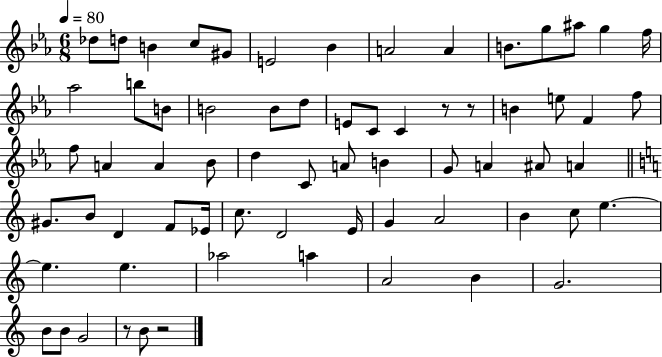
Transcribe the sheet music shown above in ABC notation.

X:1
T:
M:6/8
L:1/8
Q:1/4=80
K:Eb
_d =d =B2 c ^G | =E4 B2 | =A4 =A2 | =B3/2 g ^a g2 f/2 |
a4 =b =B | =B4 =B d | =E C C2 z z | =B2 =e F2 f |
f =A2 =A2 B | d2 C =A =B2 | G =A2 ^A =A2 ||
K:C
^G3/2 B D2 F _E/2 | c3/2 D4 E/2 | G2 A4 | B2 c e3- |
e3 e3 | _a4 =a2 | A4 B2 | G6 |
B B G4 | z B z4 |]